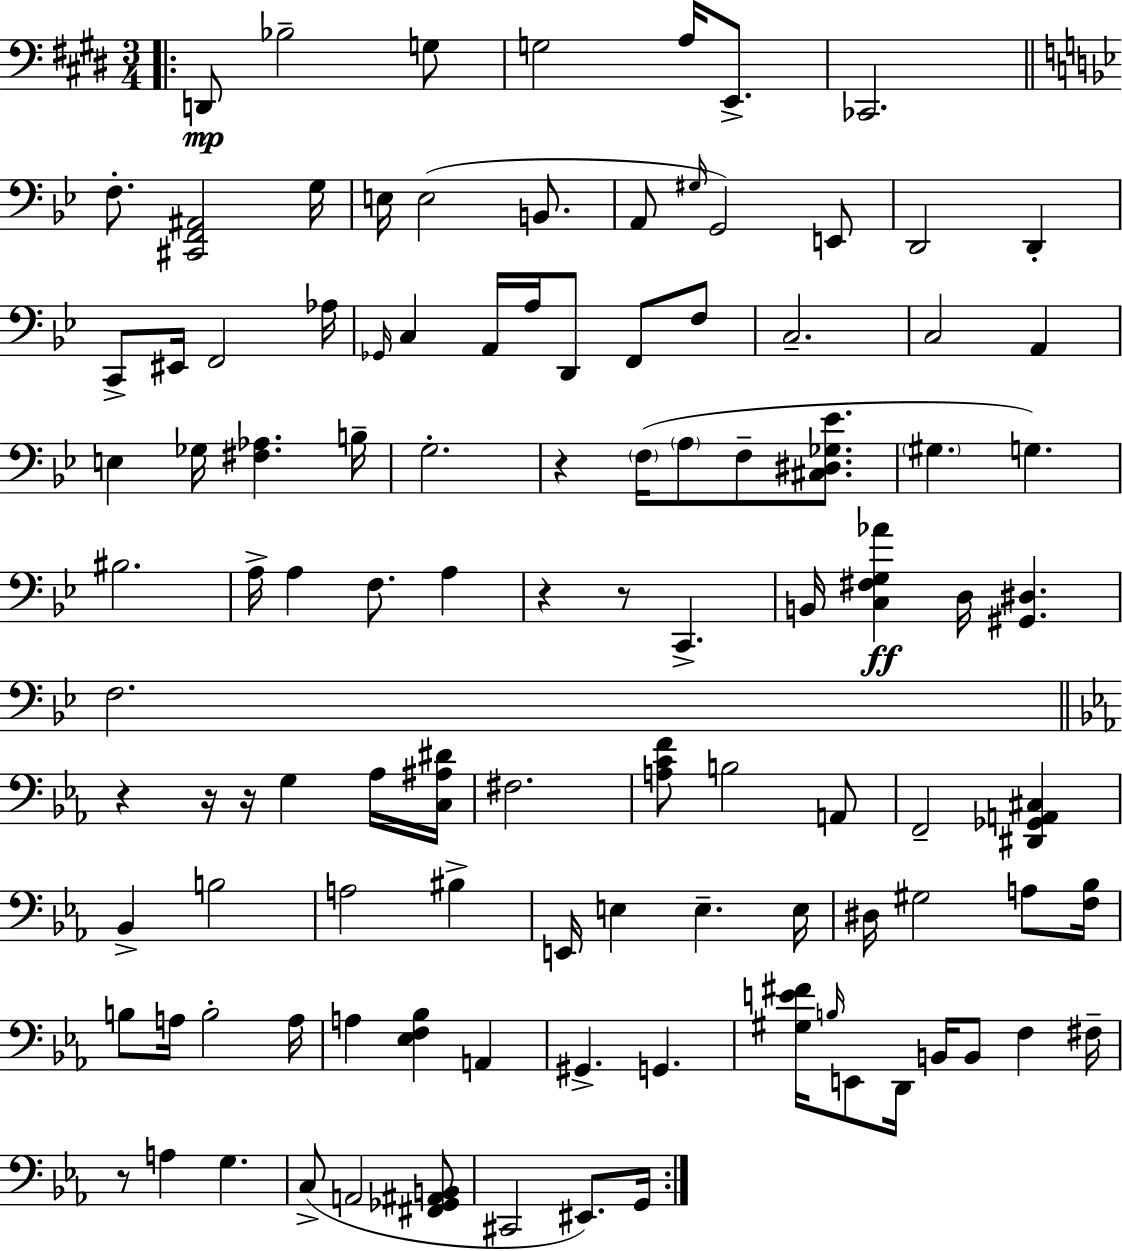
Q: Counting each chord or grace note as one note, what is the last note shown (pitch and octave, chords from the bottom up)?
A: G2